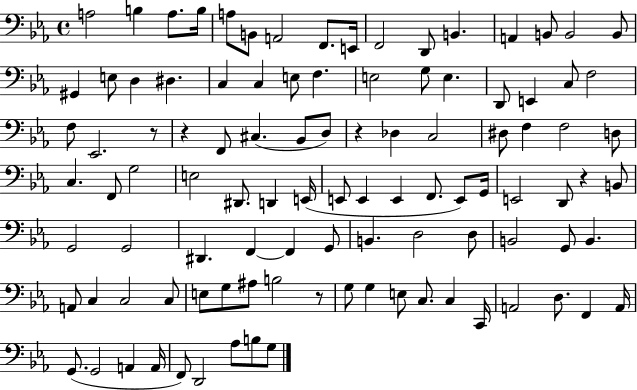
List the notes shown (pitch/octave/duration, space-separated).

A3/h B3/q A3/e. B3/s A3/e B2/e A2/h F2/e. E2/s F2/h D2/e B2/q. A2/q B2/e B2/h B2/e G#2/q E3/e D3/q D#3/q. C3/q C3/q E3/e F3/q. E3/h G3/e E3/q. D2/e E2/q C3/e F3/h F3/e Eb2/h. R/e R/q F2/e C#3/q. Bb2/e D3/e R/q Db3/q C3/h D#3/e F3/q F3/h D3/e C3/q. F2/e G3/h E3/h D#2/e. D2/q E2/s E2/e E2/q E2/q F2/e. E2/e G2/s E2/h D2/e R/q B2/e G2/h G2/h D#2/q. F2/q F2/q G2/e B2/q. D3/h D3/e B2/h G2/e B2/q. A2/e C3/q C3/h C3/e E3/e G3/e A#3/e B3/h R/e G3/e G3/q E3/e C3/e. C3/q C2/s A2/h D3/e. F2/q A2/s G2/e. G2/h A2/q A2/s F2/e D2/h Ab3/e B3/e G3/e